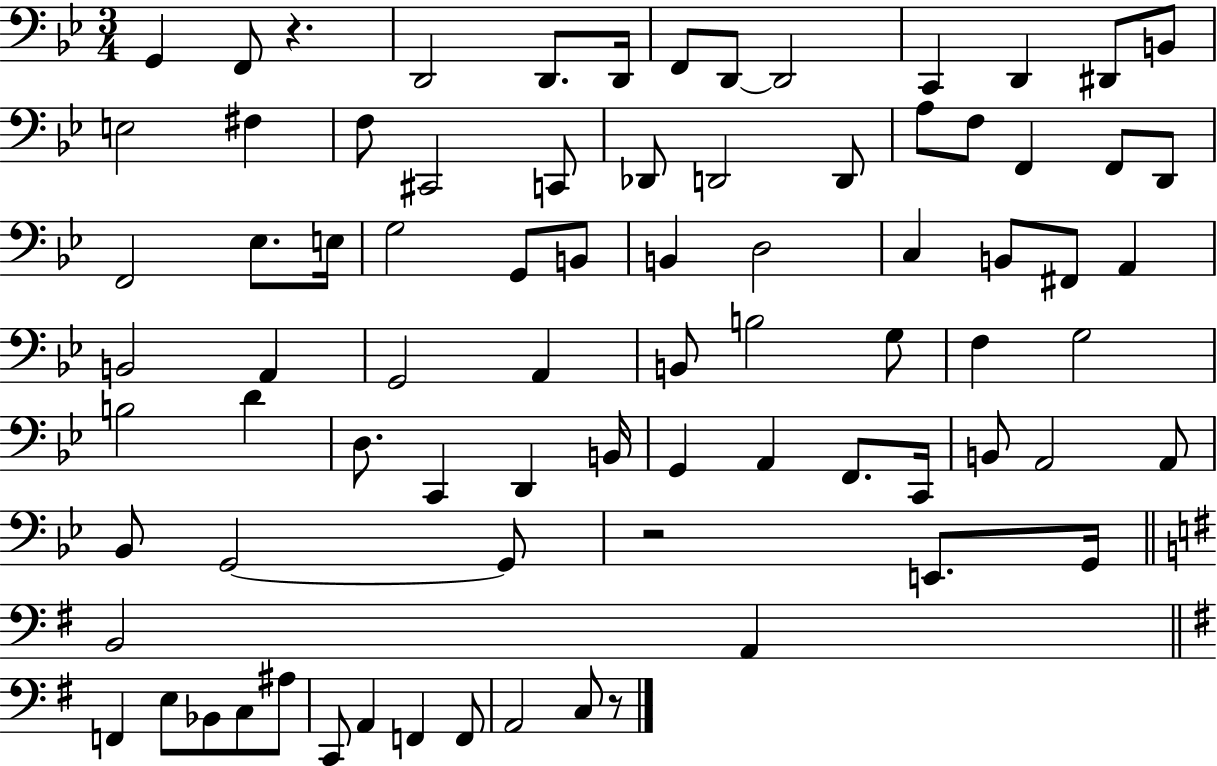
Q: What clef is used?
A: bass